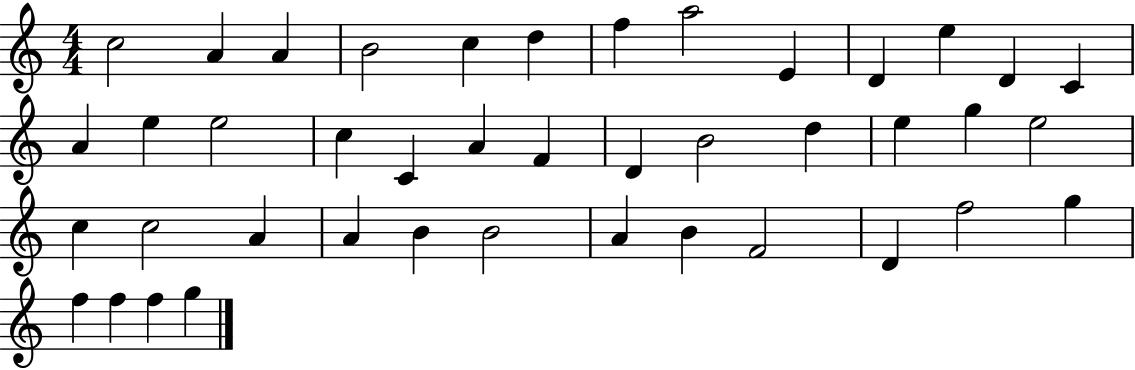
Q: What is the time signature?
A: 4/4